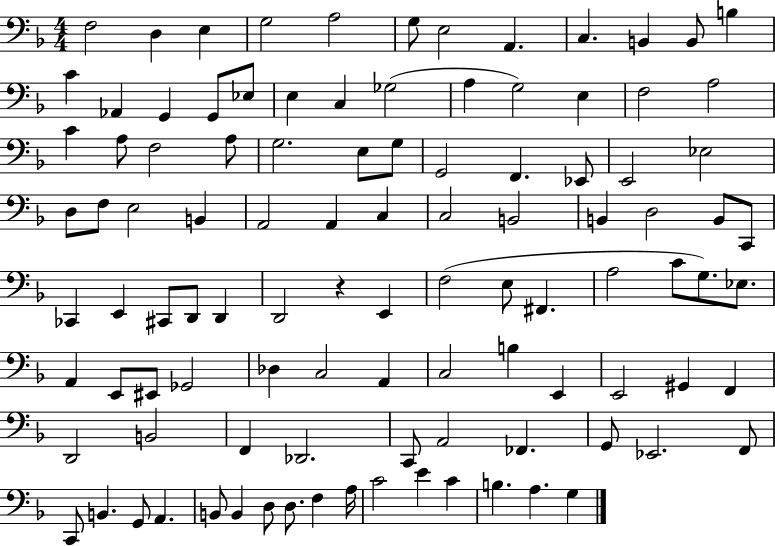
F3/h D3/q E3/q G3/h A3/h G3/e E3/h A2/q. C3/q. B2/q B2/e B3/q C4/q Ab2/q G2/q G2/e Eb3/e E3/q C3/q Gb3/h A3/q G3/h E3/q F3/h A3/h C4/q A3/e F3/h A3/e G3/h. E3/e G3/e G2/h F2/q. Eb2/e E2/h Eb3/h D3/e F3/e E3/h B2/q A2/h A2/q C3/q C3/h B2/h B2/q D3/h B2/e C2/e Cb2/q E2/q C#2/e D2/e D2/q D2/h R/q E2/q F3/h E3/e F#2/q. A3/h C4/e G3/e. Eb3/e. A2/q E2/e E#2/e Gb2/h Db3/q C3/h A2/q C3/h B3/q E2/q E2/h G#2/q F2/q D2/h B2/h F2/q Db2/h. C2/e A2/h Fb2/q. G2/e Eb2/h. F2/e C2/e B2/q. G2/e A2/q. B2/e B2/q D3/e D3/e. F3/q A3/s C4/h E4/q C4/q B3/q. A3/q. G3/q